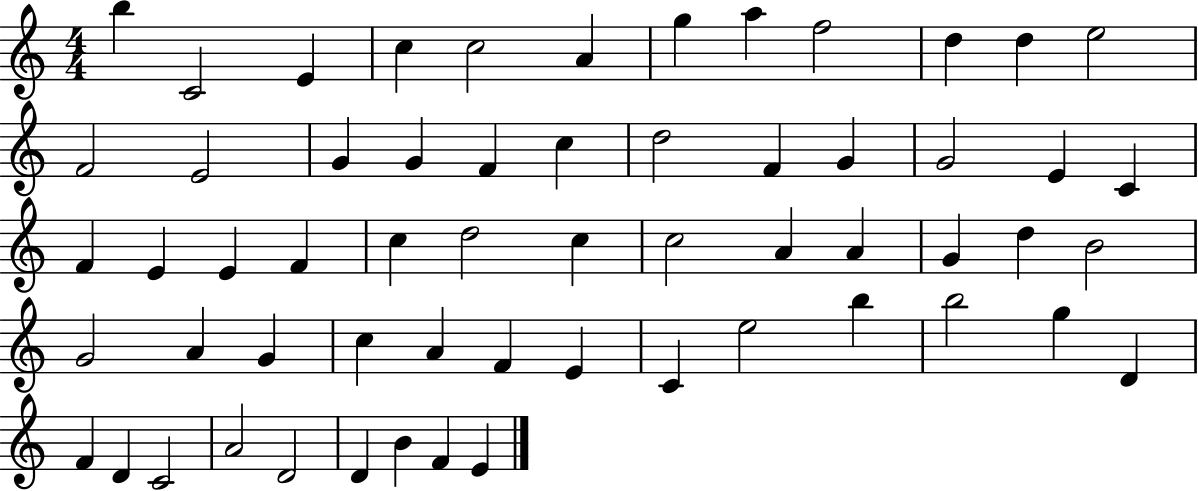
B5/q C4/h E4/q C5/q C5/h A4/q G5/q A5/q F5/h D5/q D5/q E5/h F4/h E4/h G4/q G4/q F4/q C5/q D5/h F4/q G4/q G4/h E4/q C4/q F4/q E4/q E4/q F4/q C5/q D5/h C5/q C5/h A4/q A4/q G4/q D5/q B4/h G4/h A4/q G4/q C5/q A4/q F4/q E4/q C4/q E5/h B5/q B5/h G5/q D4/q F4/q D4/q C4/h A4/h D4/h D4/q B4/q F4/q E4/q